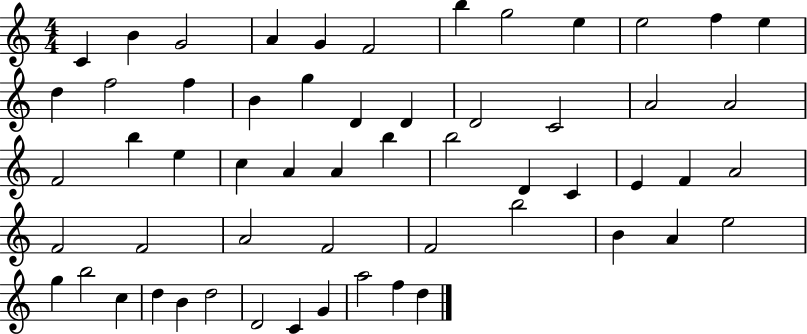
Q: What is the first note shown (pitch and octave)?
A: C4